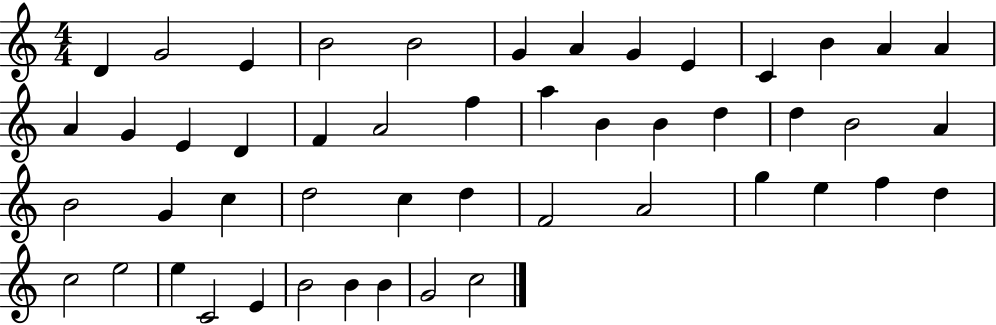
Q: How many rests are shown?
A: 0